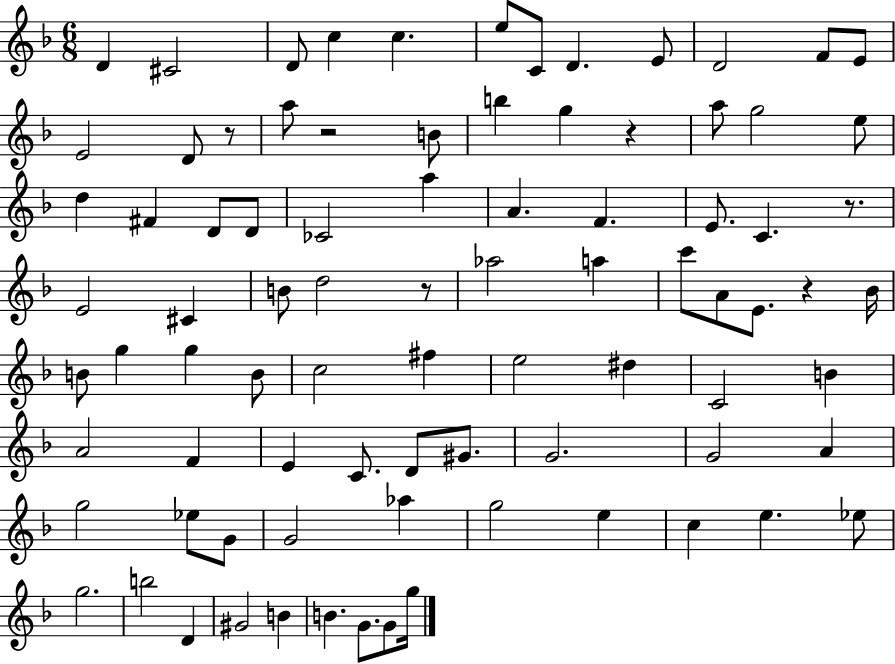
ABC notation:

X:1
T:
M:6/8
L:1/8
K:F
D2 ^C4 | D c2 c3 | e C D3 E | D4 F E |
E4 D z | a z4 =B | =b2 g2 z2 | a g4 e |
d2 ^F2 D D | _C4 a2 | A3 F3 | E3/2 C3 z3/2 |
E4 ^C2 | =B d4 z | _a4 =a2 | c' A E3/2 z2 B/2 |
=B g2 g2 =B | c4 ^f2 | e4 ^d2 | C4 =B2 |
A4 F2 | E2 C3/2 D ^G3/2 | G6 | G4 A2 |
g4 _e G | G4 _a2 | g4 e2 | c2 e3 _e |
g6 | =b4 D2 | ^G4 =B2 | =B3 G3/2 G g/2 |]